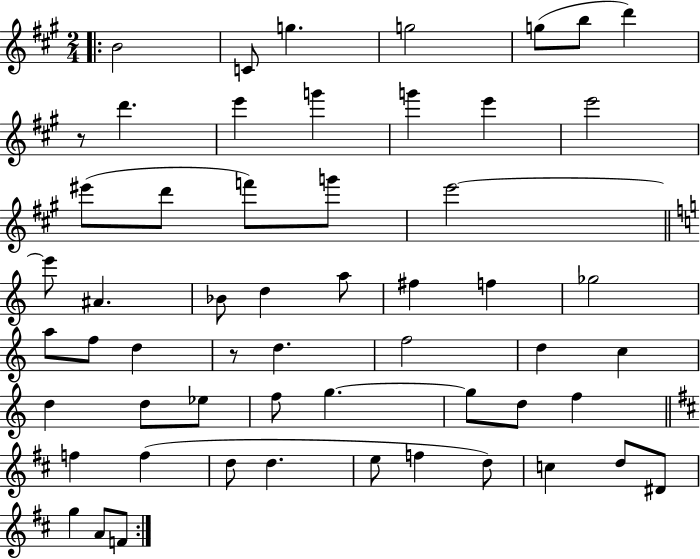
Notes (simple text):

B4/h C4/e G5/q. G5/h G5/e B5/e D6/q R/e D6/q. E6/q G6/q G6/q E6/q E6/h E#6/e D6/e F6/e G6/e E6/h E6/e A#4/q. Bb4/e D5/q A5/e F#5/q F5/q Gb5/h A5/e F5/e D5/q R/e D5/q. F5/h D5/q C5/q D5/q D5/e Eb5/e F5/e G5/q. G5/e D5/e F5/q F5/q F5/q D5/e D5/q. E5/e F5/q D5/e C5/q D5/e D#4/e G5/q A4/e F4/e